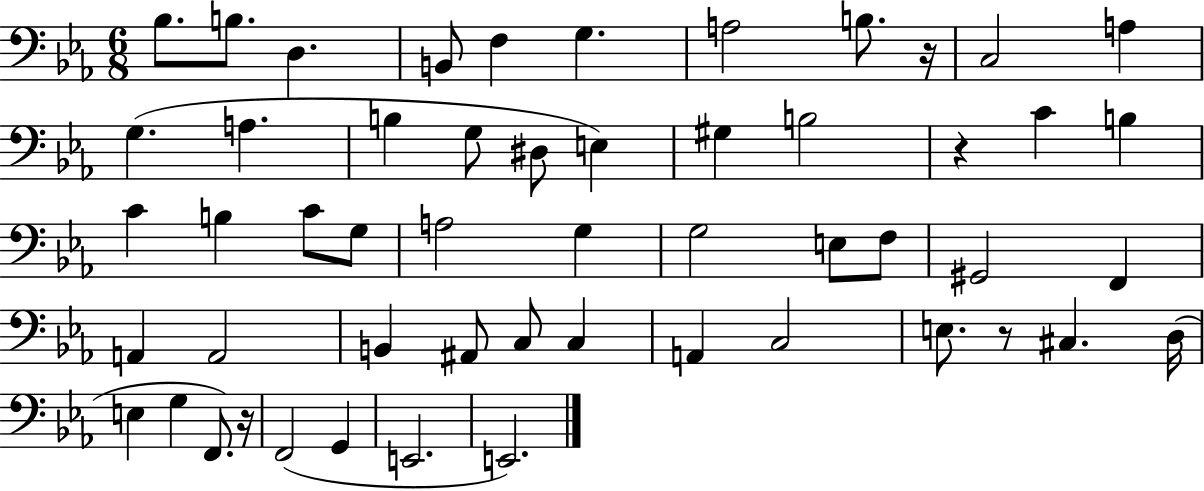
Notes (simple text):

Bb3/e. B3/e. D3/q. B2/e F3/q G3/q. A3/h B3/e. R/s C3/h A3/q G3/q. A3/q. B3/q G3/e D#3/e E3/q G#3/q B3/h R/q C4/q B3/q C4/q B3/q C4/e G3/e A3/h G3/q G3/h E3/e F3/e G#2/h F2/q A2/q A2/h B2/q A#2/e C3/e C3/q A2/q C3/h E3/e. R/e C#3/q. D3/s E3/q G3/q F2/e. R/s F2/h G2/q E2/h. E2/h.